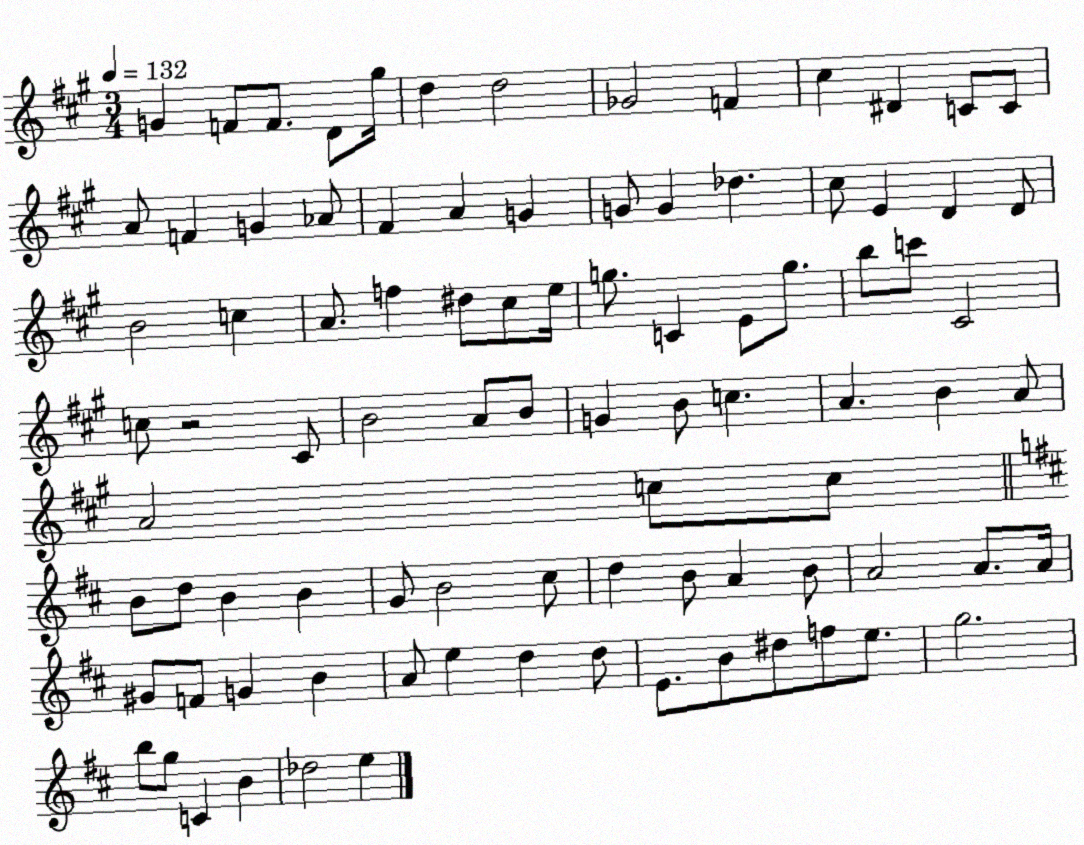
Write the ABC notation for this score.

X:1
T:
M:3/4
L:1/8
Q:1/4=132
K:A
=G2 =F =F3/2 D ^g/2 | d2 d4 | _G4 =F2 | c2 ^D2 =C =C |
A =F2 =G2 _A | F2 A2 =G2 | =G =G2 _d3 | c E2 D2 D |
B4 =c2 | A3/2 =f2 ^d c e/2 | =g3/2 =C2 E =g3/2 | b =c' ^C4 |
=c z4 ^C | B4 A B | =G2 B =c3 | A3 B2 A |
A4 =c =c ||
K:Bm
B d B2 B2 | G B4 c | d2 B A2 B | A4 A3/2 A/2 |
^G =F =G2 B2 | A e2 d2 d | E3/2 B ^d =f e3/2 | g6 |
b g =C2 B2 | _d4 e2 |]